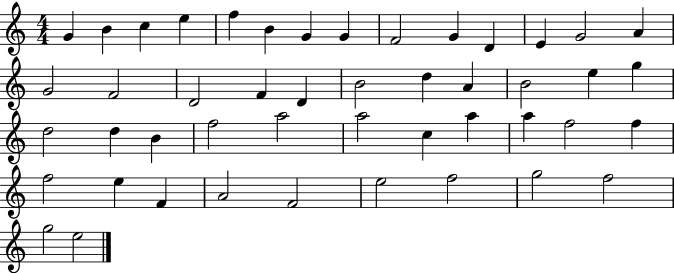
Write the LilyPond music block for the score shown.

{
  \clef treble
  \numericTimeSignature
  \time 4/4
  \key c \major
  g'4 b'4 c''4 e''4 | f''4 b'4 g'4 g'4 | f'2 g'4 d'4 | e'4 g'2 a'4 | \break g'2 f'2 | d'2 f'4 d'4 | b'2 d''4 a'4 | b'2 e''4 g''4 | \break d''2 d''4 b'4 | f''2 a''2 | a''2 c''4 a''4 | a''4 f''2 f''4 | \break f''2 e''4 f'4 | a'2 f'2 | e''2 f''2 | g''2 f''2 | \break g''2 e''2 | \bar "|."
}